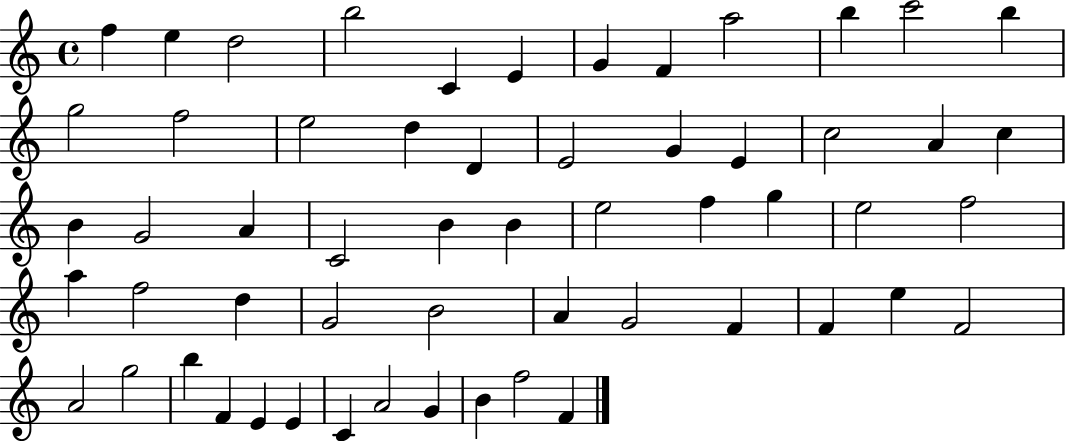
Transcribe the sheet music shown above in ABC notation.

X:1
T:
M:C
L:1/8
K:C
f2 e2 d4 | b4 C2 E2 | G2 F2 a4 | b2 c'4 b2 |
g4 f4 | e4 d2 D2 | E4 G2 E2 | c4 A2 c2 |
B2 G4 A2 | C4 B2 B2 | e4 f2 g2 | e4 f4 |
a2 f4 d2 | G4 B4 | A2 G4 F2 | F2 e2 F4 |
A4 g4 | b2 F2 E2 E2 | C2 A4 G2 | B2 f4 F2 |]